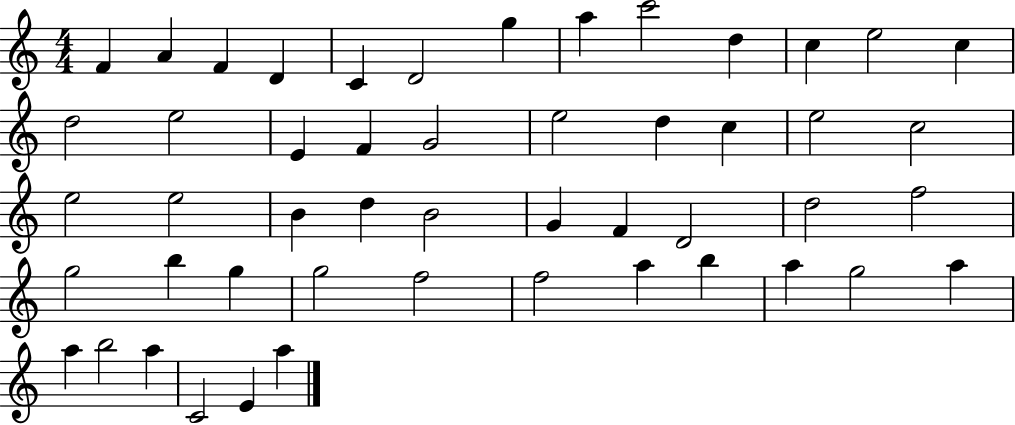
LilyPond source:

{
  \clef treble
  \numericTimeSignature
  \time 4/4
  \key c \major
  f'4 a'4 f'4 d'4 | c'4 d'2 g''4 | a''4 c'''2 d''4 | c''4 e''2 c''4 | \break d''2 e''2 | e'4 f'4 g'2 | e''2 d''4 c''4 | e''2 c''2 | \break e''2 e''2 | b'4 d''4 b'2 | g'4 f'4 d'2 | d''2 f''2 | \break g''2 b''4 g''4 | g''2 f''2 | f''2 a''4 b''4 | a''4 g''2 a''4 | \break a''4 b''2 a''4 | c'2 e'4 a''4 | \bar "|."
}